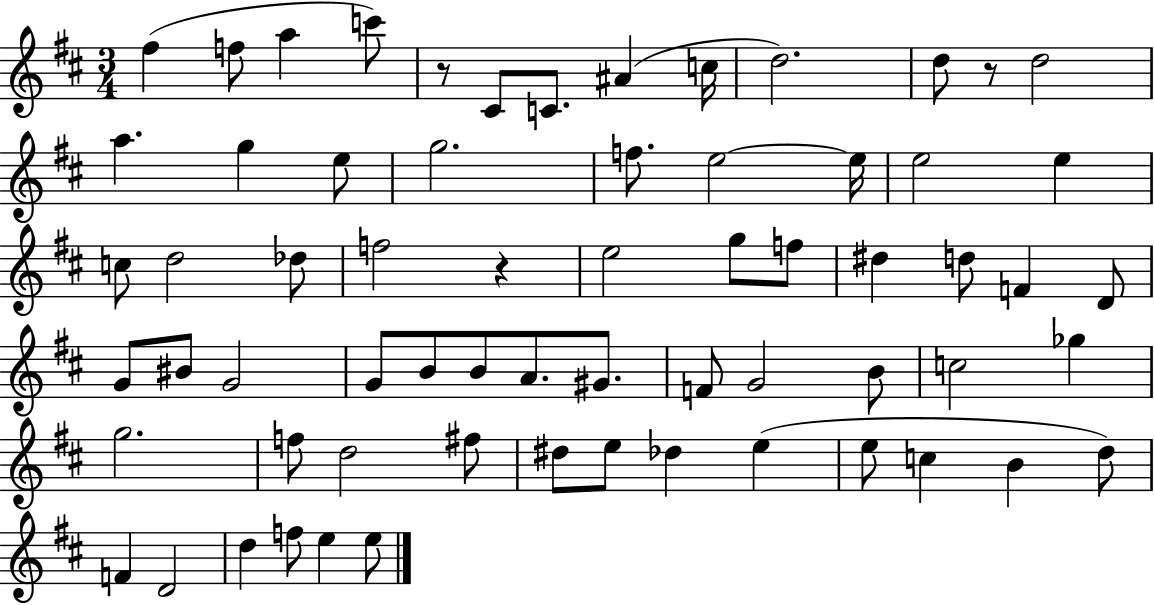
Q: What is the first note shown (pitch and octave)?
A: F#5